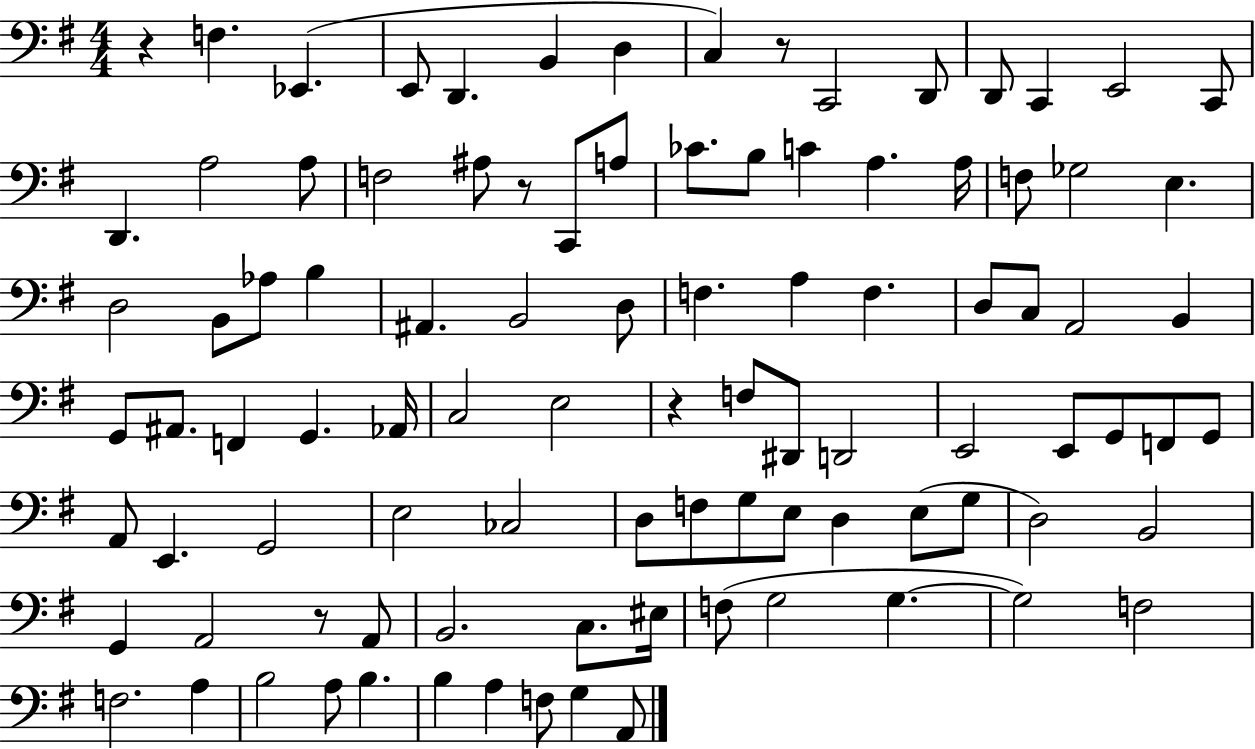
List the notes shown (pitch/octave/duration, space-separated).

R/q F3/q. Eb2/q. E2/e D2/q. B2/q D3/q C3/q R/e C2/h D2/e D2/e C2/q E2/h C2/e D2/q. A3/h A3/e F3/h A#3/e R/e C2/e A3/e Cb4/e. B3/e C4/q A3/q. A3/s F3/e Gb3/h E3/q. D3/h B2/e Ab3/e B3/q A#2/q. B2/h D3/e F3/q. A3/q F3/q. D3/e C3/e A2/h B2/q G2/e A#2/e. F2/q G2/q. Ab2/s C3/h E3/h R/q F3/e D#2/e D2/h E2/h E2/e G2/e F2/e G2/e A2/e E2/q. G2/h E3/h Cb3/h D3/e F3/e G3/e E3/e D3/q E3/e G3/e D3/h B2/h G2/q A2/h R/e A2/e B2/h. C3/e. E#3/s F3/e G3/h G3/q. G3/h F3/h F3/h. A3/q B3/h A3/e B3/q. B3/q A3/q F3/e G3/q A2/e